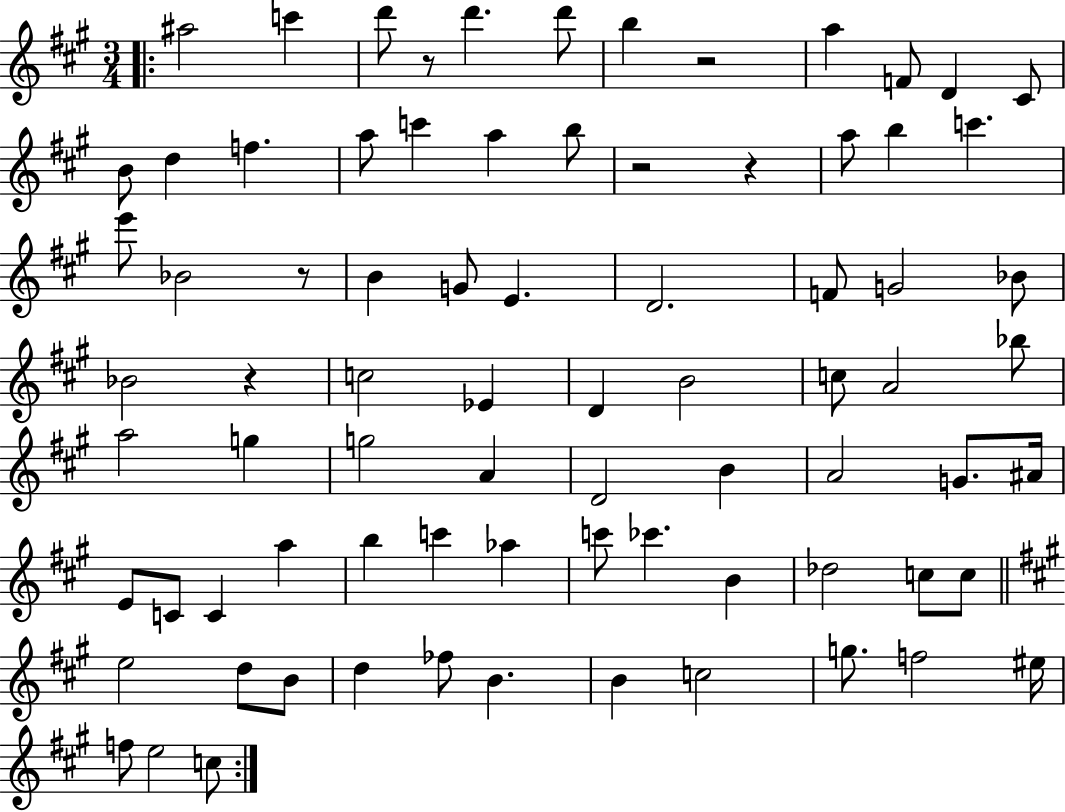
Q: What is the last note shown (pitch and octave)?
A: C5